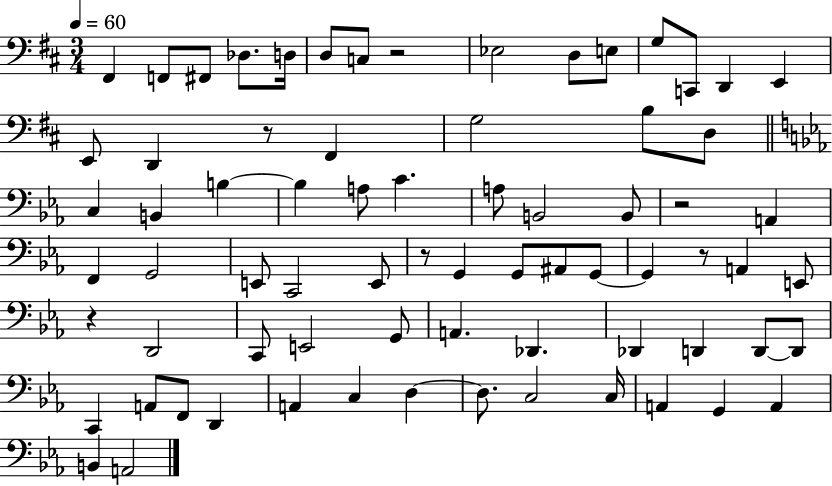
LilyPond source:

{
  \clef bass
  \numericTimeSignature
  \time 3/4
  \key d \major
  \tempo 4 = 60
  fis,4 f,8 fis,8 des8. d16 | d8 c8 r2 | ees2 d8 e8 | g8 c,8 d,4 e,4 | \break e,8 d,4 r8 fis,4 | g2 b8 d8 | \bar "||" \break \key c \minor c4 b,4 b4~ | b4 a8 c'4. | a8 b,2 b,8 | r2 a,4 | \break f,4 g,2 | e,8 c,2 e,8 | r8 g,4 g,8 ais,8 g,8~ | g,4 r8 a,4 e,8 | \break r4 d,2 | c,8 e,2 g,8 | a,4. des,4. | des,4 d,4 d,8~ d,8 | \break c,4 a,8 f,8 d,4 | a,4 c4 d4~ | d8. c2 c16 | a,4 g,4 a,4 | \break b,4 a,2 | \bar "|."
}